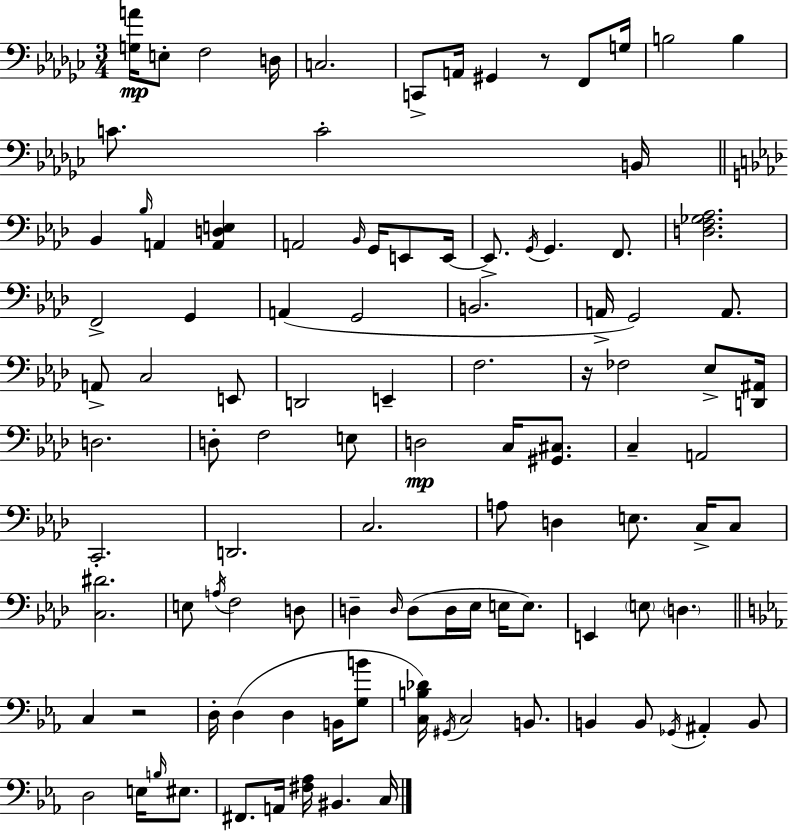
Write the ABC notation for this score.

X:1
T:
M:3/4
L:1/8
K:Ebm clef=bass
!mp![=G,=A]/2 .=E, F,4 =D,/2 | =C,6 | !accent!=C,, =A,,/2 ^G,,2 z F,, =G,/2 | =B,4 =B,2 |
=C3/2 .=C4 =B,,/2 ||
K:Ab clef=bass
B,,2 {B,/2} =A,,2 [=A,,=D,=E,]2 | =A,,4 {B,,/2} G,,/2 =E,, =E,,/2- | !accent!=E,,3/2 {/G,,/2} G,,3 F,,3/2 | [=D,F,_G,A,]6 |
!accent!F,,4 G,,2 | (=A,,2 G,,4 | =B,,6 | !accent!=A,,/2 G,,4) =A,,3/2 |
!accent!=A,, C,4 =E,, | =D,,4 !tenuto!=E,,2 | F,6 | z/2 _F,4 !accent!E, [=D,,^A,,]/2 |
=D,6 | .=D, F,4 =E, | !mp!=D,4 C,/2 [^G,,^C,]3/2 | !tenuto!C,2 =A,,4 |
.C,,6 | =D,,6 | C,6 | =A, =D,2 =E,3/2 !accent!C,/2 C, |
[C,^D]6 | =E, {/=A,/2} F,4 =D, | !tenuto!=D,2 {=D,/2} (=D, =D,/2 E,/2 =E,/2 =E,3/2) | =E,,2 =E, =D,3 ||
K:Eb clef=bass
C,2 z4 | .D,/2 (D,2 D,2 =B,,/2 [G,=B] | [C,=B,_D]/2) {/^G,,/2} C,4 =B,,3/2 | =B,,2 =B,, {/_G,,/2} .^A,,2 =B,, |
D,4 =E,/2 {=B,/2} ^E,3/2 | ^F,,3/2 =A,,/2 [^F,_A,]/2 ^B,,3 C,/2 |]